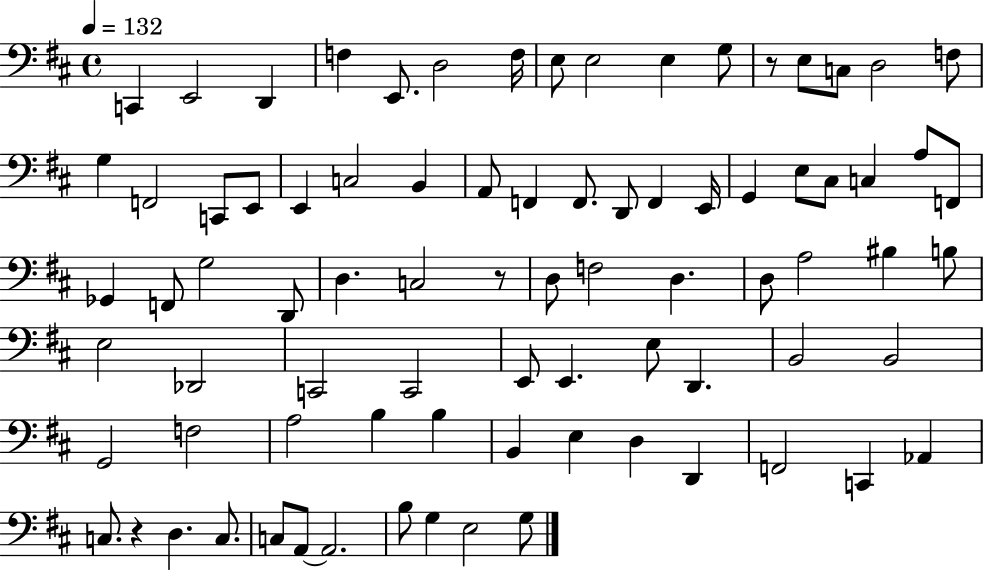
X:1
T:
M:C
L:1/8
Q:1/4=132
K:D clef=bass
=C,,2 E,,4 D,,2 | =F,2 E,,3/2 D,4 =F,/2 | E, E,4 E,2 G, | z E, =C, D,4 =F, |
G,2 =F,,4 =C,, E,, | E,,2 =C,4 B,,2 | A,, =F,,2 =F,,3/2 D,, =F,,2 E,,/2 | G,,2 E, C, =C,2 A, =F,, |
_G,,2 =F,, =G,4 D,, | D,3 =C,4 z | D, =F,4 D,3 | D, A,4 ^B,2 =B, |
E,4 _D,,4 | =C,,4 =C,,4 | E,, E,,3 E, D,,3 | B,,4 B,,4 |
G,,4 =F,4 | A,4 B,2 B,2 | B,,2 E,2 D,2 D,,2 | =F,,4 =C,,2 _A,,2 |
=C,3/2 z2 D,3 =C,3/2 | =C, A,,- A,,6 | B, G,2 E,4 G, |]